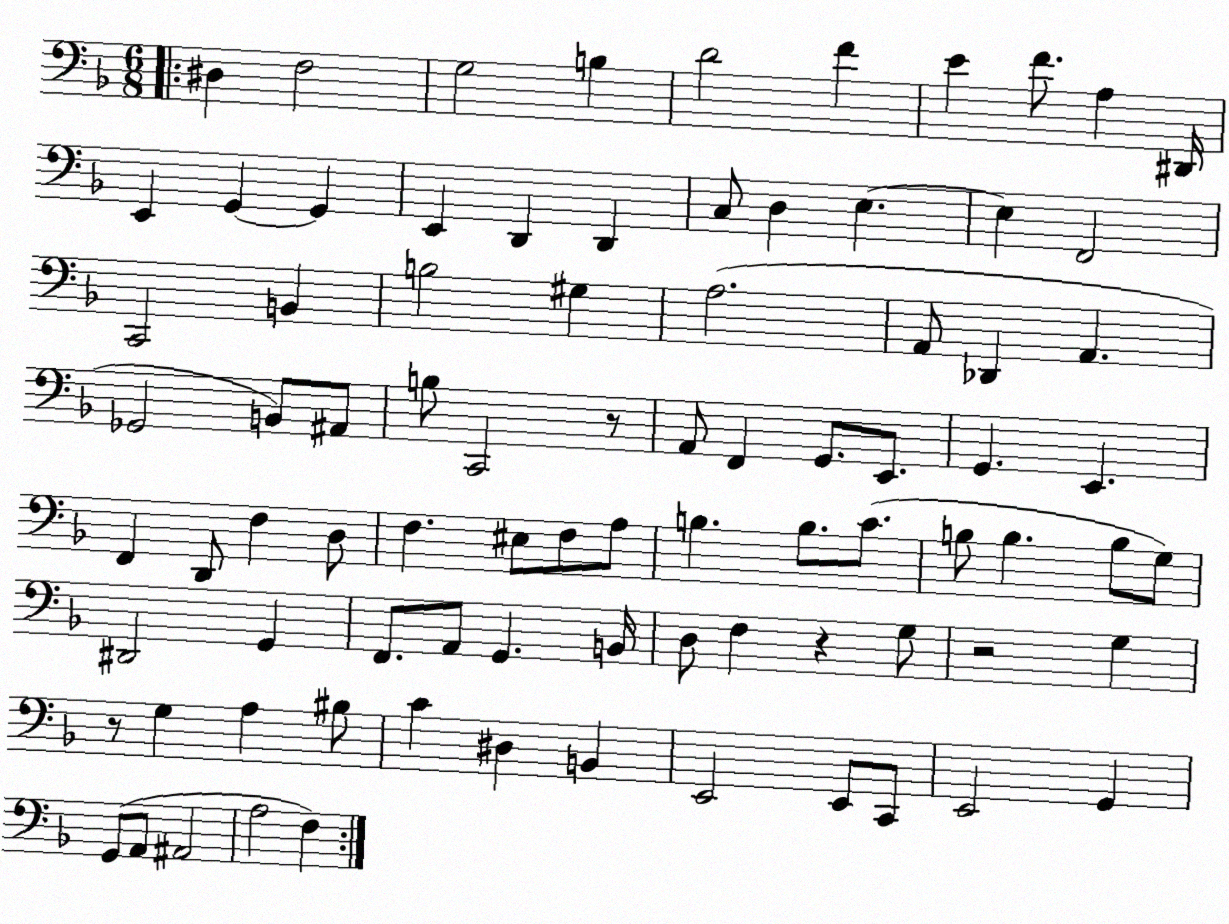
X:1
T:
M:6/8
L:1/8
K:F clef=bass
|: ^D,2 F,4 | G,4 =B,2 | D4 F2 | E2 F3/2 A,2 ^D,,/2 |
E,,2 G,,2- G,,2 | E,,2 D,,2 D,,2 | C, D,2 E,3- | E,2 F,,4 |
C,,4 =B,,2 | =B,4 ^G,2 | (A,6 | A,, _D,,2 A,,3 |
_G,,4 =B,,) ^A,, | =B, C,,4 z | A,, F,,2 G,,3/2 E,,3/2 | G,,3 E,,3 |
F,,2 D,, F,2 D, | F,3 ^E, F, A, | =B,3 =B,3/2 (C3/2 | =B, =B,3 =B, G,) |
^D,,4 G,,2 | F,,3/2 A,, G,,3 =B,,/2 | D, F,2 z2 G, | z4 G,2 |
z G,2 A,2 ^B, | C2 ^D,2 =B,,2 | E,,4 E,, C,, | E,,4 G,,2 |
(G,, A,, ^A,,4 | A,4 F,2) :|